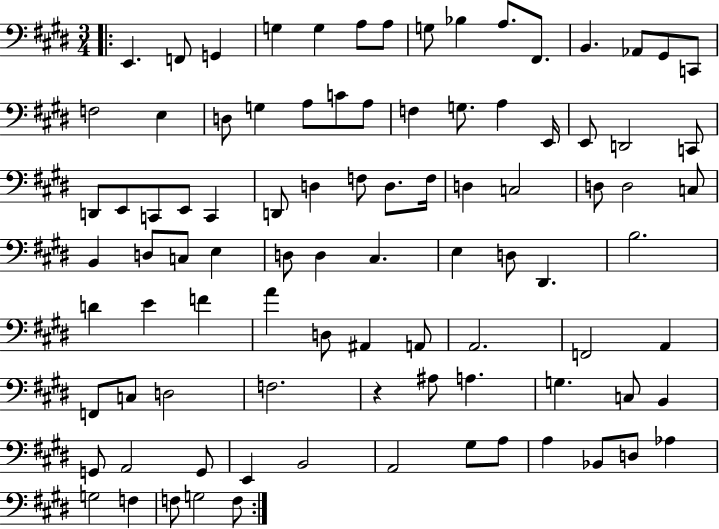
E2/q. F2/e G2/q G3/q G3/q A3/e A3/e G3/e Bb3/q A3/e. F#2/e. B2/q. Ab2/e G#2/e C2/e F3/h E3/q D3/e G3/q A3/e C4/e A3/e F3/q G3/e. A3/q E2/s E2/e D2/h C2/e D2/e E2/e C2/e E2/e C2/q D2/e D3/q F3/e D3/e. F3/s D3/q C3/h D3/e D3/h C3/e B2/q D3/e C3/e E3/q D3/e D3/q C#3/q. E3/q D3/e D#2/q. B3/h. D4/q E4/q F4/q A4/q D3/e A#2/q A2/e A2/h. F2/h A2/q F2/e C3/e D3/h F3/h. R/q A#3/e A3/q. G3/q. C3/e B2/q G2/e A2/h G2/e E2/q B2/h A2/h G#3/e A3/e A3/q Bb2/e D3/e Ab3/q G3/h F3/q F3/e G3/h F3/e